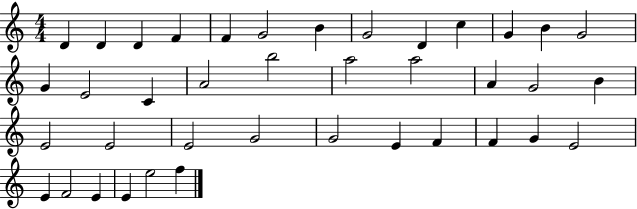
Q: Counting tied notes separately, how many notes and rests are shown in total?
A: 39